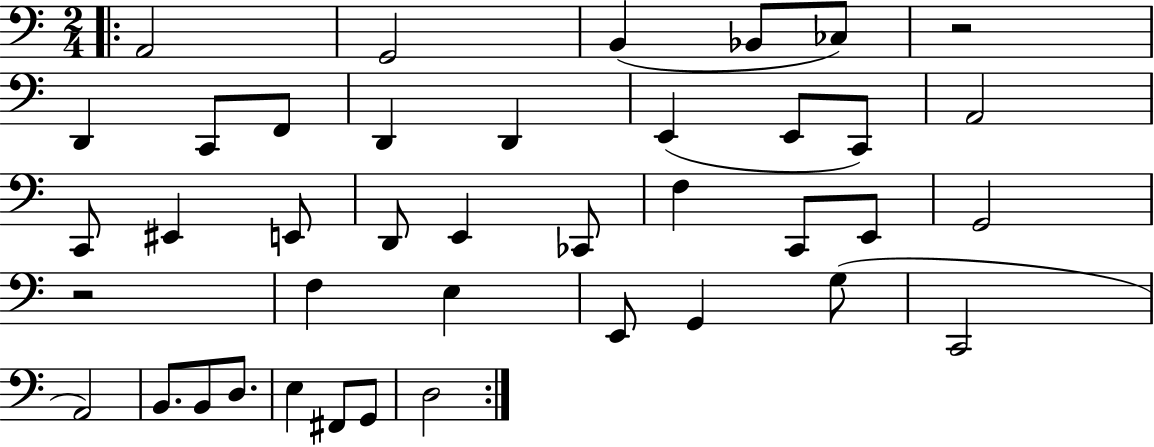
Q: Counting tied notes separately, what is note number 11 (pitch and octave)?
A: E2